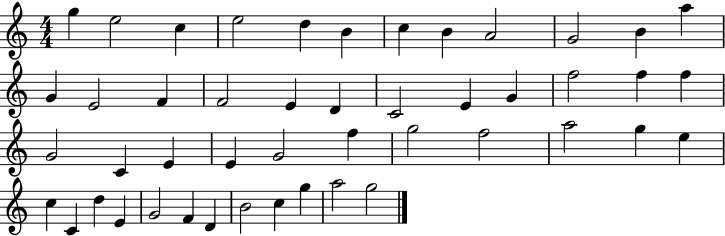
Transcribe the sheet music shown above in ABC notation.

X:1
T:
M:4/4
L:1/8
K:C
g2 e4 c2 | e4 d2 B2 | c2 B2 A4 | G4 B2 a2 |
G2 E4 F2 | F4 E2 D2 | C4 E2 G2 | f4 f2 f2 |
G4 C2 E2 | E2 G4 f2 | g4 f4 | a4 g2 e2 |
c2 C2 d2 E2 | G4 F2 D2 | B4 c2 g2 | a4 g4 |]